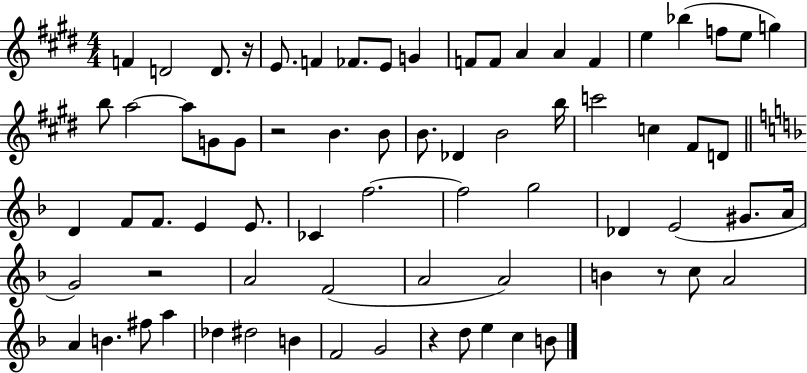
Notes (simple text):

F4/q D4/h D4/e. R/s E4/e. F4/q Fb4/e. E4/e G4/q F4/e F4/e A4/q A4/q F4/q E5/q Bb5/q F5/e E5/e G5/q B5/e A5/h A5/e G4/e G4/e R/h B4/q. B4/e B4/e. Db4/q B4/h B5/s C6/h C5/q F#4/e D4/e D4/q F4/e F4/e. E4/q E4/e. Cb4/q F5/h. F5/h G5/h Db4/q E4/h G#4/e. A4/s G4/h R/h A4/h F4/h A4/h A4/h B4/q R/e C5/e A4/h A4/q B4/q. F#5/e A5/q Db5/q D#5/h B4/q F4/h G4/h R/q D5/e E5/q C5/q B4/e